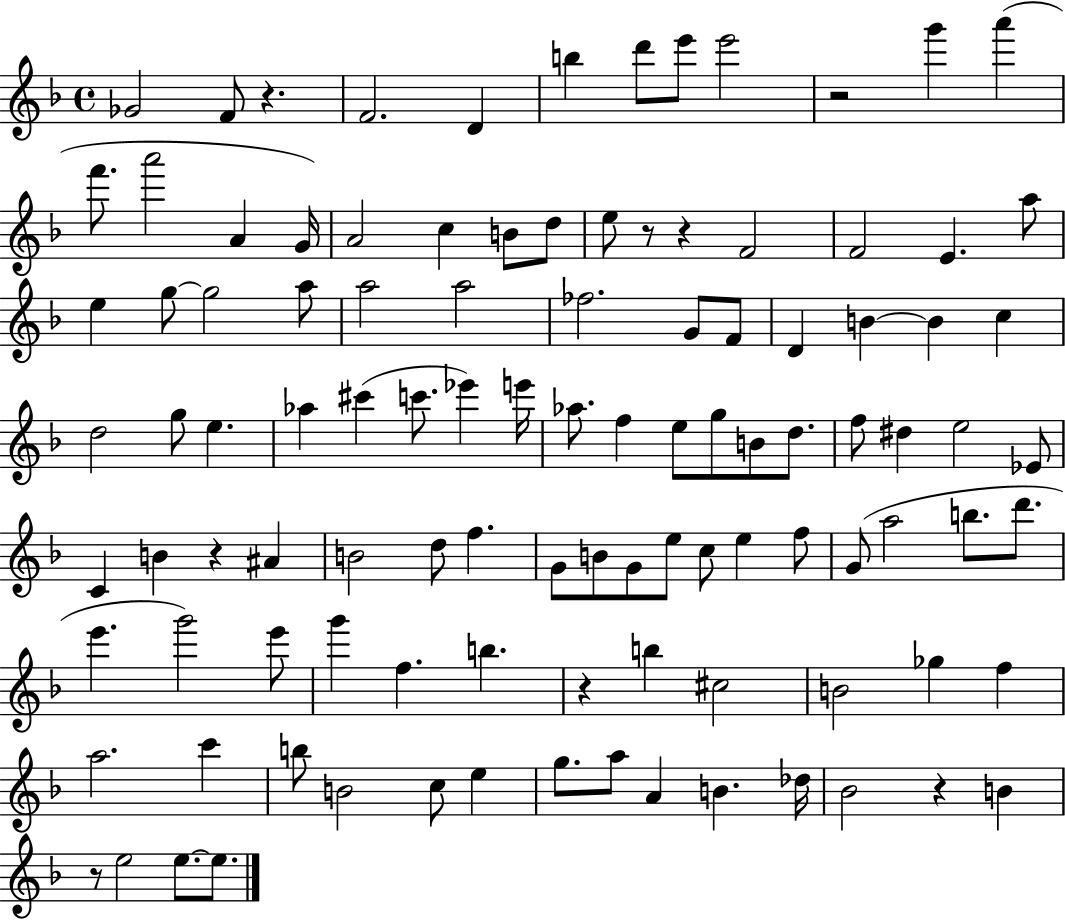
Gb4/h F4/e R/q. F4/h. D4/q B5/q D6/e E6/e E6/h R/h G6/q A6/q F6/e. A6/h A4/q G4/s A4/h C5/q B4/e D5/e E5/e R/e R/q F4/h F4/h E4/q. A5/e E5/q G5/e G5/h A5/e A5/h A5/h Fb5/h. G4/e F4/e D4/q B4/q B4/q C5/q D5/h G5/e E5/q. Ab5/q C#6/q C6/e. Eb6/q E6/s Ab5/e. F5/q E5/e G5/e B4/e D5/e. F5/e D#5/q E5/h Eb4/e C4/q B4/q R/q A#4/q B4/h D5/e F5/q. G4/e B4/e G4/e E5/e C5/e E5/q F5/e G4/e A5/h B5/e. D6/e. E6/q. G6/h E6/e G6/q F5/q. B5/q. R/q B5/q C#5/h B4/h Gb5/q F5/q A5/h. C6/q B5/e B4/h C5/e E5/q G5/e. A5/e A4/q B4/q. Db5/s Bb4/h R/q B4/q R/e E5/h E5/e. E5/e.